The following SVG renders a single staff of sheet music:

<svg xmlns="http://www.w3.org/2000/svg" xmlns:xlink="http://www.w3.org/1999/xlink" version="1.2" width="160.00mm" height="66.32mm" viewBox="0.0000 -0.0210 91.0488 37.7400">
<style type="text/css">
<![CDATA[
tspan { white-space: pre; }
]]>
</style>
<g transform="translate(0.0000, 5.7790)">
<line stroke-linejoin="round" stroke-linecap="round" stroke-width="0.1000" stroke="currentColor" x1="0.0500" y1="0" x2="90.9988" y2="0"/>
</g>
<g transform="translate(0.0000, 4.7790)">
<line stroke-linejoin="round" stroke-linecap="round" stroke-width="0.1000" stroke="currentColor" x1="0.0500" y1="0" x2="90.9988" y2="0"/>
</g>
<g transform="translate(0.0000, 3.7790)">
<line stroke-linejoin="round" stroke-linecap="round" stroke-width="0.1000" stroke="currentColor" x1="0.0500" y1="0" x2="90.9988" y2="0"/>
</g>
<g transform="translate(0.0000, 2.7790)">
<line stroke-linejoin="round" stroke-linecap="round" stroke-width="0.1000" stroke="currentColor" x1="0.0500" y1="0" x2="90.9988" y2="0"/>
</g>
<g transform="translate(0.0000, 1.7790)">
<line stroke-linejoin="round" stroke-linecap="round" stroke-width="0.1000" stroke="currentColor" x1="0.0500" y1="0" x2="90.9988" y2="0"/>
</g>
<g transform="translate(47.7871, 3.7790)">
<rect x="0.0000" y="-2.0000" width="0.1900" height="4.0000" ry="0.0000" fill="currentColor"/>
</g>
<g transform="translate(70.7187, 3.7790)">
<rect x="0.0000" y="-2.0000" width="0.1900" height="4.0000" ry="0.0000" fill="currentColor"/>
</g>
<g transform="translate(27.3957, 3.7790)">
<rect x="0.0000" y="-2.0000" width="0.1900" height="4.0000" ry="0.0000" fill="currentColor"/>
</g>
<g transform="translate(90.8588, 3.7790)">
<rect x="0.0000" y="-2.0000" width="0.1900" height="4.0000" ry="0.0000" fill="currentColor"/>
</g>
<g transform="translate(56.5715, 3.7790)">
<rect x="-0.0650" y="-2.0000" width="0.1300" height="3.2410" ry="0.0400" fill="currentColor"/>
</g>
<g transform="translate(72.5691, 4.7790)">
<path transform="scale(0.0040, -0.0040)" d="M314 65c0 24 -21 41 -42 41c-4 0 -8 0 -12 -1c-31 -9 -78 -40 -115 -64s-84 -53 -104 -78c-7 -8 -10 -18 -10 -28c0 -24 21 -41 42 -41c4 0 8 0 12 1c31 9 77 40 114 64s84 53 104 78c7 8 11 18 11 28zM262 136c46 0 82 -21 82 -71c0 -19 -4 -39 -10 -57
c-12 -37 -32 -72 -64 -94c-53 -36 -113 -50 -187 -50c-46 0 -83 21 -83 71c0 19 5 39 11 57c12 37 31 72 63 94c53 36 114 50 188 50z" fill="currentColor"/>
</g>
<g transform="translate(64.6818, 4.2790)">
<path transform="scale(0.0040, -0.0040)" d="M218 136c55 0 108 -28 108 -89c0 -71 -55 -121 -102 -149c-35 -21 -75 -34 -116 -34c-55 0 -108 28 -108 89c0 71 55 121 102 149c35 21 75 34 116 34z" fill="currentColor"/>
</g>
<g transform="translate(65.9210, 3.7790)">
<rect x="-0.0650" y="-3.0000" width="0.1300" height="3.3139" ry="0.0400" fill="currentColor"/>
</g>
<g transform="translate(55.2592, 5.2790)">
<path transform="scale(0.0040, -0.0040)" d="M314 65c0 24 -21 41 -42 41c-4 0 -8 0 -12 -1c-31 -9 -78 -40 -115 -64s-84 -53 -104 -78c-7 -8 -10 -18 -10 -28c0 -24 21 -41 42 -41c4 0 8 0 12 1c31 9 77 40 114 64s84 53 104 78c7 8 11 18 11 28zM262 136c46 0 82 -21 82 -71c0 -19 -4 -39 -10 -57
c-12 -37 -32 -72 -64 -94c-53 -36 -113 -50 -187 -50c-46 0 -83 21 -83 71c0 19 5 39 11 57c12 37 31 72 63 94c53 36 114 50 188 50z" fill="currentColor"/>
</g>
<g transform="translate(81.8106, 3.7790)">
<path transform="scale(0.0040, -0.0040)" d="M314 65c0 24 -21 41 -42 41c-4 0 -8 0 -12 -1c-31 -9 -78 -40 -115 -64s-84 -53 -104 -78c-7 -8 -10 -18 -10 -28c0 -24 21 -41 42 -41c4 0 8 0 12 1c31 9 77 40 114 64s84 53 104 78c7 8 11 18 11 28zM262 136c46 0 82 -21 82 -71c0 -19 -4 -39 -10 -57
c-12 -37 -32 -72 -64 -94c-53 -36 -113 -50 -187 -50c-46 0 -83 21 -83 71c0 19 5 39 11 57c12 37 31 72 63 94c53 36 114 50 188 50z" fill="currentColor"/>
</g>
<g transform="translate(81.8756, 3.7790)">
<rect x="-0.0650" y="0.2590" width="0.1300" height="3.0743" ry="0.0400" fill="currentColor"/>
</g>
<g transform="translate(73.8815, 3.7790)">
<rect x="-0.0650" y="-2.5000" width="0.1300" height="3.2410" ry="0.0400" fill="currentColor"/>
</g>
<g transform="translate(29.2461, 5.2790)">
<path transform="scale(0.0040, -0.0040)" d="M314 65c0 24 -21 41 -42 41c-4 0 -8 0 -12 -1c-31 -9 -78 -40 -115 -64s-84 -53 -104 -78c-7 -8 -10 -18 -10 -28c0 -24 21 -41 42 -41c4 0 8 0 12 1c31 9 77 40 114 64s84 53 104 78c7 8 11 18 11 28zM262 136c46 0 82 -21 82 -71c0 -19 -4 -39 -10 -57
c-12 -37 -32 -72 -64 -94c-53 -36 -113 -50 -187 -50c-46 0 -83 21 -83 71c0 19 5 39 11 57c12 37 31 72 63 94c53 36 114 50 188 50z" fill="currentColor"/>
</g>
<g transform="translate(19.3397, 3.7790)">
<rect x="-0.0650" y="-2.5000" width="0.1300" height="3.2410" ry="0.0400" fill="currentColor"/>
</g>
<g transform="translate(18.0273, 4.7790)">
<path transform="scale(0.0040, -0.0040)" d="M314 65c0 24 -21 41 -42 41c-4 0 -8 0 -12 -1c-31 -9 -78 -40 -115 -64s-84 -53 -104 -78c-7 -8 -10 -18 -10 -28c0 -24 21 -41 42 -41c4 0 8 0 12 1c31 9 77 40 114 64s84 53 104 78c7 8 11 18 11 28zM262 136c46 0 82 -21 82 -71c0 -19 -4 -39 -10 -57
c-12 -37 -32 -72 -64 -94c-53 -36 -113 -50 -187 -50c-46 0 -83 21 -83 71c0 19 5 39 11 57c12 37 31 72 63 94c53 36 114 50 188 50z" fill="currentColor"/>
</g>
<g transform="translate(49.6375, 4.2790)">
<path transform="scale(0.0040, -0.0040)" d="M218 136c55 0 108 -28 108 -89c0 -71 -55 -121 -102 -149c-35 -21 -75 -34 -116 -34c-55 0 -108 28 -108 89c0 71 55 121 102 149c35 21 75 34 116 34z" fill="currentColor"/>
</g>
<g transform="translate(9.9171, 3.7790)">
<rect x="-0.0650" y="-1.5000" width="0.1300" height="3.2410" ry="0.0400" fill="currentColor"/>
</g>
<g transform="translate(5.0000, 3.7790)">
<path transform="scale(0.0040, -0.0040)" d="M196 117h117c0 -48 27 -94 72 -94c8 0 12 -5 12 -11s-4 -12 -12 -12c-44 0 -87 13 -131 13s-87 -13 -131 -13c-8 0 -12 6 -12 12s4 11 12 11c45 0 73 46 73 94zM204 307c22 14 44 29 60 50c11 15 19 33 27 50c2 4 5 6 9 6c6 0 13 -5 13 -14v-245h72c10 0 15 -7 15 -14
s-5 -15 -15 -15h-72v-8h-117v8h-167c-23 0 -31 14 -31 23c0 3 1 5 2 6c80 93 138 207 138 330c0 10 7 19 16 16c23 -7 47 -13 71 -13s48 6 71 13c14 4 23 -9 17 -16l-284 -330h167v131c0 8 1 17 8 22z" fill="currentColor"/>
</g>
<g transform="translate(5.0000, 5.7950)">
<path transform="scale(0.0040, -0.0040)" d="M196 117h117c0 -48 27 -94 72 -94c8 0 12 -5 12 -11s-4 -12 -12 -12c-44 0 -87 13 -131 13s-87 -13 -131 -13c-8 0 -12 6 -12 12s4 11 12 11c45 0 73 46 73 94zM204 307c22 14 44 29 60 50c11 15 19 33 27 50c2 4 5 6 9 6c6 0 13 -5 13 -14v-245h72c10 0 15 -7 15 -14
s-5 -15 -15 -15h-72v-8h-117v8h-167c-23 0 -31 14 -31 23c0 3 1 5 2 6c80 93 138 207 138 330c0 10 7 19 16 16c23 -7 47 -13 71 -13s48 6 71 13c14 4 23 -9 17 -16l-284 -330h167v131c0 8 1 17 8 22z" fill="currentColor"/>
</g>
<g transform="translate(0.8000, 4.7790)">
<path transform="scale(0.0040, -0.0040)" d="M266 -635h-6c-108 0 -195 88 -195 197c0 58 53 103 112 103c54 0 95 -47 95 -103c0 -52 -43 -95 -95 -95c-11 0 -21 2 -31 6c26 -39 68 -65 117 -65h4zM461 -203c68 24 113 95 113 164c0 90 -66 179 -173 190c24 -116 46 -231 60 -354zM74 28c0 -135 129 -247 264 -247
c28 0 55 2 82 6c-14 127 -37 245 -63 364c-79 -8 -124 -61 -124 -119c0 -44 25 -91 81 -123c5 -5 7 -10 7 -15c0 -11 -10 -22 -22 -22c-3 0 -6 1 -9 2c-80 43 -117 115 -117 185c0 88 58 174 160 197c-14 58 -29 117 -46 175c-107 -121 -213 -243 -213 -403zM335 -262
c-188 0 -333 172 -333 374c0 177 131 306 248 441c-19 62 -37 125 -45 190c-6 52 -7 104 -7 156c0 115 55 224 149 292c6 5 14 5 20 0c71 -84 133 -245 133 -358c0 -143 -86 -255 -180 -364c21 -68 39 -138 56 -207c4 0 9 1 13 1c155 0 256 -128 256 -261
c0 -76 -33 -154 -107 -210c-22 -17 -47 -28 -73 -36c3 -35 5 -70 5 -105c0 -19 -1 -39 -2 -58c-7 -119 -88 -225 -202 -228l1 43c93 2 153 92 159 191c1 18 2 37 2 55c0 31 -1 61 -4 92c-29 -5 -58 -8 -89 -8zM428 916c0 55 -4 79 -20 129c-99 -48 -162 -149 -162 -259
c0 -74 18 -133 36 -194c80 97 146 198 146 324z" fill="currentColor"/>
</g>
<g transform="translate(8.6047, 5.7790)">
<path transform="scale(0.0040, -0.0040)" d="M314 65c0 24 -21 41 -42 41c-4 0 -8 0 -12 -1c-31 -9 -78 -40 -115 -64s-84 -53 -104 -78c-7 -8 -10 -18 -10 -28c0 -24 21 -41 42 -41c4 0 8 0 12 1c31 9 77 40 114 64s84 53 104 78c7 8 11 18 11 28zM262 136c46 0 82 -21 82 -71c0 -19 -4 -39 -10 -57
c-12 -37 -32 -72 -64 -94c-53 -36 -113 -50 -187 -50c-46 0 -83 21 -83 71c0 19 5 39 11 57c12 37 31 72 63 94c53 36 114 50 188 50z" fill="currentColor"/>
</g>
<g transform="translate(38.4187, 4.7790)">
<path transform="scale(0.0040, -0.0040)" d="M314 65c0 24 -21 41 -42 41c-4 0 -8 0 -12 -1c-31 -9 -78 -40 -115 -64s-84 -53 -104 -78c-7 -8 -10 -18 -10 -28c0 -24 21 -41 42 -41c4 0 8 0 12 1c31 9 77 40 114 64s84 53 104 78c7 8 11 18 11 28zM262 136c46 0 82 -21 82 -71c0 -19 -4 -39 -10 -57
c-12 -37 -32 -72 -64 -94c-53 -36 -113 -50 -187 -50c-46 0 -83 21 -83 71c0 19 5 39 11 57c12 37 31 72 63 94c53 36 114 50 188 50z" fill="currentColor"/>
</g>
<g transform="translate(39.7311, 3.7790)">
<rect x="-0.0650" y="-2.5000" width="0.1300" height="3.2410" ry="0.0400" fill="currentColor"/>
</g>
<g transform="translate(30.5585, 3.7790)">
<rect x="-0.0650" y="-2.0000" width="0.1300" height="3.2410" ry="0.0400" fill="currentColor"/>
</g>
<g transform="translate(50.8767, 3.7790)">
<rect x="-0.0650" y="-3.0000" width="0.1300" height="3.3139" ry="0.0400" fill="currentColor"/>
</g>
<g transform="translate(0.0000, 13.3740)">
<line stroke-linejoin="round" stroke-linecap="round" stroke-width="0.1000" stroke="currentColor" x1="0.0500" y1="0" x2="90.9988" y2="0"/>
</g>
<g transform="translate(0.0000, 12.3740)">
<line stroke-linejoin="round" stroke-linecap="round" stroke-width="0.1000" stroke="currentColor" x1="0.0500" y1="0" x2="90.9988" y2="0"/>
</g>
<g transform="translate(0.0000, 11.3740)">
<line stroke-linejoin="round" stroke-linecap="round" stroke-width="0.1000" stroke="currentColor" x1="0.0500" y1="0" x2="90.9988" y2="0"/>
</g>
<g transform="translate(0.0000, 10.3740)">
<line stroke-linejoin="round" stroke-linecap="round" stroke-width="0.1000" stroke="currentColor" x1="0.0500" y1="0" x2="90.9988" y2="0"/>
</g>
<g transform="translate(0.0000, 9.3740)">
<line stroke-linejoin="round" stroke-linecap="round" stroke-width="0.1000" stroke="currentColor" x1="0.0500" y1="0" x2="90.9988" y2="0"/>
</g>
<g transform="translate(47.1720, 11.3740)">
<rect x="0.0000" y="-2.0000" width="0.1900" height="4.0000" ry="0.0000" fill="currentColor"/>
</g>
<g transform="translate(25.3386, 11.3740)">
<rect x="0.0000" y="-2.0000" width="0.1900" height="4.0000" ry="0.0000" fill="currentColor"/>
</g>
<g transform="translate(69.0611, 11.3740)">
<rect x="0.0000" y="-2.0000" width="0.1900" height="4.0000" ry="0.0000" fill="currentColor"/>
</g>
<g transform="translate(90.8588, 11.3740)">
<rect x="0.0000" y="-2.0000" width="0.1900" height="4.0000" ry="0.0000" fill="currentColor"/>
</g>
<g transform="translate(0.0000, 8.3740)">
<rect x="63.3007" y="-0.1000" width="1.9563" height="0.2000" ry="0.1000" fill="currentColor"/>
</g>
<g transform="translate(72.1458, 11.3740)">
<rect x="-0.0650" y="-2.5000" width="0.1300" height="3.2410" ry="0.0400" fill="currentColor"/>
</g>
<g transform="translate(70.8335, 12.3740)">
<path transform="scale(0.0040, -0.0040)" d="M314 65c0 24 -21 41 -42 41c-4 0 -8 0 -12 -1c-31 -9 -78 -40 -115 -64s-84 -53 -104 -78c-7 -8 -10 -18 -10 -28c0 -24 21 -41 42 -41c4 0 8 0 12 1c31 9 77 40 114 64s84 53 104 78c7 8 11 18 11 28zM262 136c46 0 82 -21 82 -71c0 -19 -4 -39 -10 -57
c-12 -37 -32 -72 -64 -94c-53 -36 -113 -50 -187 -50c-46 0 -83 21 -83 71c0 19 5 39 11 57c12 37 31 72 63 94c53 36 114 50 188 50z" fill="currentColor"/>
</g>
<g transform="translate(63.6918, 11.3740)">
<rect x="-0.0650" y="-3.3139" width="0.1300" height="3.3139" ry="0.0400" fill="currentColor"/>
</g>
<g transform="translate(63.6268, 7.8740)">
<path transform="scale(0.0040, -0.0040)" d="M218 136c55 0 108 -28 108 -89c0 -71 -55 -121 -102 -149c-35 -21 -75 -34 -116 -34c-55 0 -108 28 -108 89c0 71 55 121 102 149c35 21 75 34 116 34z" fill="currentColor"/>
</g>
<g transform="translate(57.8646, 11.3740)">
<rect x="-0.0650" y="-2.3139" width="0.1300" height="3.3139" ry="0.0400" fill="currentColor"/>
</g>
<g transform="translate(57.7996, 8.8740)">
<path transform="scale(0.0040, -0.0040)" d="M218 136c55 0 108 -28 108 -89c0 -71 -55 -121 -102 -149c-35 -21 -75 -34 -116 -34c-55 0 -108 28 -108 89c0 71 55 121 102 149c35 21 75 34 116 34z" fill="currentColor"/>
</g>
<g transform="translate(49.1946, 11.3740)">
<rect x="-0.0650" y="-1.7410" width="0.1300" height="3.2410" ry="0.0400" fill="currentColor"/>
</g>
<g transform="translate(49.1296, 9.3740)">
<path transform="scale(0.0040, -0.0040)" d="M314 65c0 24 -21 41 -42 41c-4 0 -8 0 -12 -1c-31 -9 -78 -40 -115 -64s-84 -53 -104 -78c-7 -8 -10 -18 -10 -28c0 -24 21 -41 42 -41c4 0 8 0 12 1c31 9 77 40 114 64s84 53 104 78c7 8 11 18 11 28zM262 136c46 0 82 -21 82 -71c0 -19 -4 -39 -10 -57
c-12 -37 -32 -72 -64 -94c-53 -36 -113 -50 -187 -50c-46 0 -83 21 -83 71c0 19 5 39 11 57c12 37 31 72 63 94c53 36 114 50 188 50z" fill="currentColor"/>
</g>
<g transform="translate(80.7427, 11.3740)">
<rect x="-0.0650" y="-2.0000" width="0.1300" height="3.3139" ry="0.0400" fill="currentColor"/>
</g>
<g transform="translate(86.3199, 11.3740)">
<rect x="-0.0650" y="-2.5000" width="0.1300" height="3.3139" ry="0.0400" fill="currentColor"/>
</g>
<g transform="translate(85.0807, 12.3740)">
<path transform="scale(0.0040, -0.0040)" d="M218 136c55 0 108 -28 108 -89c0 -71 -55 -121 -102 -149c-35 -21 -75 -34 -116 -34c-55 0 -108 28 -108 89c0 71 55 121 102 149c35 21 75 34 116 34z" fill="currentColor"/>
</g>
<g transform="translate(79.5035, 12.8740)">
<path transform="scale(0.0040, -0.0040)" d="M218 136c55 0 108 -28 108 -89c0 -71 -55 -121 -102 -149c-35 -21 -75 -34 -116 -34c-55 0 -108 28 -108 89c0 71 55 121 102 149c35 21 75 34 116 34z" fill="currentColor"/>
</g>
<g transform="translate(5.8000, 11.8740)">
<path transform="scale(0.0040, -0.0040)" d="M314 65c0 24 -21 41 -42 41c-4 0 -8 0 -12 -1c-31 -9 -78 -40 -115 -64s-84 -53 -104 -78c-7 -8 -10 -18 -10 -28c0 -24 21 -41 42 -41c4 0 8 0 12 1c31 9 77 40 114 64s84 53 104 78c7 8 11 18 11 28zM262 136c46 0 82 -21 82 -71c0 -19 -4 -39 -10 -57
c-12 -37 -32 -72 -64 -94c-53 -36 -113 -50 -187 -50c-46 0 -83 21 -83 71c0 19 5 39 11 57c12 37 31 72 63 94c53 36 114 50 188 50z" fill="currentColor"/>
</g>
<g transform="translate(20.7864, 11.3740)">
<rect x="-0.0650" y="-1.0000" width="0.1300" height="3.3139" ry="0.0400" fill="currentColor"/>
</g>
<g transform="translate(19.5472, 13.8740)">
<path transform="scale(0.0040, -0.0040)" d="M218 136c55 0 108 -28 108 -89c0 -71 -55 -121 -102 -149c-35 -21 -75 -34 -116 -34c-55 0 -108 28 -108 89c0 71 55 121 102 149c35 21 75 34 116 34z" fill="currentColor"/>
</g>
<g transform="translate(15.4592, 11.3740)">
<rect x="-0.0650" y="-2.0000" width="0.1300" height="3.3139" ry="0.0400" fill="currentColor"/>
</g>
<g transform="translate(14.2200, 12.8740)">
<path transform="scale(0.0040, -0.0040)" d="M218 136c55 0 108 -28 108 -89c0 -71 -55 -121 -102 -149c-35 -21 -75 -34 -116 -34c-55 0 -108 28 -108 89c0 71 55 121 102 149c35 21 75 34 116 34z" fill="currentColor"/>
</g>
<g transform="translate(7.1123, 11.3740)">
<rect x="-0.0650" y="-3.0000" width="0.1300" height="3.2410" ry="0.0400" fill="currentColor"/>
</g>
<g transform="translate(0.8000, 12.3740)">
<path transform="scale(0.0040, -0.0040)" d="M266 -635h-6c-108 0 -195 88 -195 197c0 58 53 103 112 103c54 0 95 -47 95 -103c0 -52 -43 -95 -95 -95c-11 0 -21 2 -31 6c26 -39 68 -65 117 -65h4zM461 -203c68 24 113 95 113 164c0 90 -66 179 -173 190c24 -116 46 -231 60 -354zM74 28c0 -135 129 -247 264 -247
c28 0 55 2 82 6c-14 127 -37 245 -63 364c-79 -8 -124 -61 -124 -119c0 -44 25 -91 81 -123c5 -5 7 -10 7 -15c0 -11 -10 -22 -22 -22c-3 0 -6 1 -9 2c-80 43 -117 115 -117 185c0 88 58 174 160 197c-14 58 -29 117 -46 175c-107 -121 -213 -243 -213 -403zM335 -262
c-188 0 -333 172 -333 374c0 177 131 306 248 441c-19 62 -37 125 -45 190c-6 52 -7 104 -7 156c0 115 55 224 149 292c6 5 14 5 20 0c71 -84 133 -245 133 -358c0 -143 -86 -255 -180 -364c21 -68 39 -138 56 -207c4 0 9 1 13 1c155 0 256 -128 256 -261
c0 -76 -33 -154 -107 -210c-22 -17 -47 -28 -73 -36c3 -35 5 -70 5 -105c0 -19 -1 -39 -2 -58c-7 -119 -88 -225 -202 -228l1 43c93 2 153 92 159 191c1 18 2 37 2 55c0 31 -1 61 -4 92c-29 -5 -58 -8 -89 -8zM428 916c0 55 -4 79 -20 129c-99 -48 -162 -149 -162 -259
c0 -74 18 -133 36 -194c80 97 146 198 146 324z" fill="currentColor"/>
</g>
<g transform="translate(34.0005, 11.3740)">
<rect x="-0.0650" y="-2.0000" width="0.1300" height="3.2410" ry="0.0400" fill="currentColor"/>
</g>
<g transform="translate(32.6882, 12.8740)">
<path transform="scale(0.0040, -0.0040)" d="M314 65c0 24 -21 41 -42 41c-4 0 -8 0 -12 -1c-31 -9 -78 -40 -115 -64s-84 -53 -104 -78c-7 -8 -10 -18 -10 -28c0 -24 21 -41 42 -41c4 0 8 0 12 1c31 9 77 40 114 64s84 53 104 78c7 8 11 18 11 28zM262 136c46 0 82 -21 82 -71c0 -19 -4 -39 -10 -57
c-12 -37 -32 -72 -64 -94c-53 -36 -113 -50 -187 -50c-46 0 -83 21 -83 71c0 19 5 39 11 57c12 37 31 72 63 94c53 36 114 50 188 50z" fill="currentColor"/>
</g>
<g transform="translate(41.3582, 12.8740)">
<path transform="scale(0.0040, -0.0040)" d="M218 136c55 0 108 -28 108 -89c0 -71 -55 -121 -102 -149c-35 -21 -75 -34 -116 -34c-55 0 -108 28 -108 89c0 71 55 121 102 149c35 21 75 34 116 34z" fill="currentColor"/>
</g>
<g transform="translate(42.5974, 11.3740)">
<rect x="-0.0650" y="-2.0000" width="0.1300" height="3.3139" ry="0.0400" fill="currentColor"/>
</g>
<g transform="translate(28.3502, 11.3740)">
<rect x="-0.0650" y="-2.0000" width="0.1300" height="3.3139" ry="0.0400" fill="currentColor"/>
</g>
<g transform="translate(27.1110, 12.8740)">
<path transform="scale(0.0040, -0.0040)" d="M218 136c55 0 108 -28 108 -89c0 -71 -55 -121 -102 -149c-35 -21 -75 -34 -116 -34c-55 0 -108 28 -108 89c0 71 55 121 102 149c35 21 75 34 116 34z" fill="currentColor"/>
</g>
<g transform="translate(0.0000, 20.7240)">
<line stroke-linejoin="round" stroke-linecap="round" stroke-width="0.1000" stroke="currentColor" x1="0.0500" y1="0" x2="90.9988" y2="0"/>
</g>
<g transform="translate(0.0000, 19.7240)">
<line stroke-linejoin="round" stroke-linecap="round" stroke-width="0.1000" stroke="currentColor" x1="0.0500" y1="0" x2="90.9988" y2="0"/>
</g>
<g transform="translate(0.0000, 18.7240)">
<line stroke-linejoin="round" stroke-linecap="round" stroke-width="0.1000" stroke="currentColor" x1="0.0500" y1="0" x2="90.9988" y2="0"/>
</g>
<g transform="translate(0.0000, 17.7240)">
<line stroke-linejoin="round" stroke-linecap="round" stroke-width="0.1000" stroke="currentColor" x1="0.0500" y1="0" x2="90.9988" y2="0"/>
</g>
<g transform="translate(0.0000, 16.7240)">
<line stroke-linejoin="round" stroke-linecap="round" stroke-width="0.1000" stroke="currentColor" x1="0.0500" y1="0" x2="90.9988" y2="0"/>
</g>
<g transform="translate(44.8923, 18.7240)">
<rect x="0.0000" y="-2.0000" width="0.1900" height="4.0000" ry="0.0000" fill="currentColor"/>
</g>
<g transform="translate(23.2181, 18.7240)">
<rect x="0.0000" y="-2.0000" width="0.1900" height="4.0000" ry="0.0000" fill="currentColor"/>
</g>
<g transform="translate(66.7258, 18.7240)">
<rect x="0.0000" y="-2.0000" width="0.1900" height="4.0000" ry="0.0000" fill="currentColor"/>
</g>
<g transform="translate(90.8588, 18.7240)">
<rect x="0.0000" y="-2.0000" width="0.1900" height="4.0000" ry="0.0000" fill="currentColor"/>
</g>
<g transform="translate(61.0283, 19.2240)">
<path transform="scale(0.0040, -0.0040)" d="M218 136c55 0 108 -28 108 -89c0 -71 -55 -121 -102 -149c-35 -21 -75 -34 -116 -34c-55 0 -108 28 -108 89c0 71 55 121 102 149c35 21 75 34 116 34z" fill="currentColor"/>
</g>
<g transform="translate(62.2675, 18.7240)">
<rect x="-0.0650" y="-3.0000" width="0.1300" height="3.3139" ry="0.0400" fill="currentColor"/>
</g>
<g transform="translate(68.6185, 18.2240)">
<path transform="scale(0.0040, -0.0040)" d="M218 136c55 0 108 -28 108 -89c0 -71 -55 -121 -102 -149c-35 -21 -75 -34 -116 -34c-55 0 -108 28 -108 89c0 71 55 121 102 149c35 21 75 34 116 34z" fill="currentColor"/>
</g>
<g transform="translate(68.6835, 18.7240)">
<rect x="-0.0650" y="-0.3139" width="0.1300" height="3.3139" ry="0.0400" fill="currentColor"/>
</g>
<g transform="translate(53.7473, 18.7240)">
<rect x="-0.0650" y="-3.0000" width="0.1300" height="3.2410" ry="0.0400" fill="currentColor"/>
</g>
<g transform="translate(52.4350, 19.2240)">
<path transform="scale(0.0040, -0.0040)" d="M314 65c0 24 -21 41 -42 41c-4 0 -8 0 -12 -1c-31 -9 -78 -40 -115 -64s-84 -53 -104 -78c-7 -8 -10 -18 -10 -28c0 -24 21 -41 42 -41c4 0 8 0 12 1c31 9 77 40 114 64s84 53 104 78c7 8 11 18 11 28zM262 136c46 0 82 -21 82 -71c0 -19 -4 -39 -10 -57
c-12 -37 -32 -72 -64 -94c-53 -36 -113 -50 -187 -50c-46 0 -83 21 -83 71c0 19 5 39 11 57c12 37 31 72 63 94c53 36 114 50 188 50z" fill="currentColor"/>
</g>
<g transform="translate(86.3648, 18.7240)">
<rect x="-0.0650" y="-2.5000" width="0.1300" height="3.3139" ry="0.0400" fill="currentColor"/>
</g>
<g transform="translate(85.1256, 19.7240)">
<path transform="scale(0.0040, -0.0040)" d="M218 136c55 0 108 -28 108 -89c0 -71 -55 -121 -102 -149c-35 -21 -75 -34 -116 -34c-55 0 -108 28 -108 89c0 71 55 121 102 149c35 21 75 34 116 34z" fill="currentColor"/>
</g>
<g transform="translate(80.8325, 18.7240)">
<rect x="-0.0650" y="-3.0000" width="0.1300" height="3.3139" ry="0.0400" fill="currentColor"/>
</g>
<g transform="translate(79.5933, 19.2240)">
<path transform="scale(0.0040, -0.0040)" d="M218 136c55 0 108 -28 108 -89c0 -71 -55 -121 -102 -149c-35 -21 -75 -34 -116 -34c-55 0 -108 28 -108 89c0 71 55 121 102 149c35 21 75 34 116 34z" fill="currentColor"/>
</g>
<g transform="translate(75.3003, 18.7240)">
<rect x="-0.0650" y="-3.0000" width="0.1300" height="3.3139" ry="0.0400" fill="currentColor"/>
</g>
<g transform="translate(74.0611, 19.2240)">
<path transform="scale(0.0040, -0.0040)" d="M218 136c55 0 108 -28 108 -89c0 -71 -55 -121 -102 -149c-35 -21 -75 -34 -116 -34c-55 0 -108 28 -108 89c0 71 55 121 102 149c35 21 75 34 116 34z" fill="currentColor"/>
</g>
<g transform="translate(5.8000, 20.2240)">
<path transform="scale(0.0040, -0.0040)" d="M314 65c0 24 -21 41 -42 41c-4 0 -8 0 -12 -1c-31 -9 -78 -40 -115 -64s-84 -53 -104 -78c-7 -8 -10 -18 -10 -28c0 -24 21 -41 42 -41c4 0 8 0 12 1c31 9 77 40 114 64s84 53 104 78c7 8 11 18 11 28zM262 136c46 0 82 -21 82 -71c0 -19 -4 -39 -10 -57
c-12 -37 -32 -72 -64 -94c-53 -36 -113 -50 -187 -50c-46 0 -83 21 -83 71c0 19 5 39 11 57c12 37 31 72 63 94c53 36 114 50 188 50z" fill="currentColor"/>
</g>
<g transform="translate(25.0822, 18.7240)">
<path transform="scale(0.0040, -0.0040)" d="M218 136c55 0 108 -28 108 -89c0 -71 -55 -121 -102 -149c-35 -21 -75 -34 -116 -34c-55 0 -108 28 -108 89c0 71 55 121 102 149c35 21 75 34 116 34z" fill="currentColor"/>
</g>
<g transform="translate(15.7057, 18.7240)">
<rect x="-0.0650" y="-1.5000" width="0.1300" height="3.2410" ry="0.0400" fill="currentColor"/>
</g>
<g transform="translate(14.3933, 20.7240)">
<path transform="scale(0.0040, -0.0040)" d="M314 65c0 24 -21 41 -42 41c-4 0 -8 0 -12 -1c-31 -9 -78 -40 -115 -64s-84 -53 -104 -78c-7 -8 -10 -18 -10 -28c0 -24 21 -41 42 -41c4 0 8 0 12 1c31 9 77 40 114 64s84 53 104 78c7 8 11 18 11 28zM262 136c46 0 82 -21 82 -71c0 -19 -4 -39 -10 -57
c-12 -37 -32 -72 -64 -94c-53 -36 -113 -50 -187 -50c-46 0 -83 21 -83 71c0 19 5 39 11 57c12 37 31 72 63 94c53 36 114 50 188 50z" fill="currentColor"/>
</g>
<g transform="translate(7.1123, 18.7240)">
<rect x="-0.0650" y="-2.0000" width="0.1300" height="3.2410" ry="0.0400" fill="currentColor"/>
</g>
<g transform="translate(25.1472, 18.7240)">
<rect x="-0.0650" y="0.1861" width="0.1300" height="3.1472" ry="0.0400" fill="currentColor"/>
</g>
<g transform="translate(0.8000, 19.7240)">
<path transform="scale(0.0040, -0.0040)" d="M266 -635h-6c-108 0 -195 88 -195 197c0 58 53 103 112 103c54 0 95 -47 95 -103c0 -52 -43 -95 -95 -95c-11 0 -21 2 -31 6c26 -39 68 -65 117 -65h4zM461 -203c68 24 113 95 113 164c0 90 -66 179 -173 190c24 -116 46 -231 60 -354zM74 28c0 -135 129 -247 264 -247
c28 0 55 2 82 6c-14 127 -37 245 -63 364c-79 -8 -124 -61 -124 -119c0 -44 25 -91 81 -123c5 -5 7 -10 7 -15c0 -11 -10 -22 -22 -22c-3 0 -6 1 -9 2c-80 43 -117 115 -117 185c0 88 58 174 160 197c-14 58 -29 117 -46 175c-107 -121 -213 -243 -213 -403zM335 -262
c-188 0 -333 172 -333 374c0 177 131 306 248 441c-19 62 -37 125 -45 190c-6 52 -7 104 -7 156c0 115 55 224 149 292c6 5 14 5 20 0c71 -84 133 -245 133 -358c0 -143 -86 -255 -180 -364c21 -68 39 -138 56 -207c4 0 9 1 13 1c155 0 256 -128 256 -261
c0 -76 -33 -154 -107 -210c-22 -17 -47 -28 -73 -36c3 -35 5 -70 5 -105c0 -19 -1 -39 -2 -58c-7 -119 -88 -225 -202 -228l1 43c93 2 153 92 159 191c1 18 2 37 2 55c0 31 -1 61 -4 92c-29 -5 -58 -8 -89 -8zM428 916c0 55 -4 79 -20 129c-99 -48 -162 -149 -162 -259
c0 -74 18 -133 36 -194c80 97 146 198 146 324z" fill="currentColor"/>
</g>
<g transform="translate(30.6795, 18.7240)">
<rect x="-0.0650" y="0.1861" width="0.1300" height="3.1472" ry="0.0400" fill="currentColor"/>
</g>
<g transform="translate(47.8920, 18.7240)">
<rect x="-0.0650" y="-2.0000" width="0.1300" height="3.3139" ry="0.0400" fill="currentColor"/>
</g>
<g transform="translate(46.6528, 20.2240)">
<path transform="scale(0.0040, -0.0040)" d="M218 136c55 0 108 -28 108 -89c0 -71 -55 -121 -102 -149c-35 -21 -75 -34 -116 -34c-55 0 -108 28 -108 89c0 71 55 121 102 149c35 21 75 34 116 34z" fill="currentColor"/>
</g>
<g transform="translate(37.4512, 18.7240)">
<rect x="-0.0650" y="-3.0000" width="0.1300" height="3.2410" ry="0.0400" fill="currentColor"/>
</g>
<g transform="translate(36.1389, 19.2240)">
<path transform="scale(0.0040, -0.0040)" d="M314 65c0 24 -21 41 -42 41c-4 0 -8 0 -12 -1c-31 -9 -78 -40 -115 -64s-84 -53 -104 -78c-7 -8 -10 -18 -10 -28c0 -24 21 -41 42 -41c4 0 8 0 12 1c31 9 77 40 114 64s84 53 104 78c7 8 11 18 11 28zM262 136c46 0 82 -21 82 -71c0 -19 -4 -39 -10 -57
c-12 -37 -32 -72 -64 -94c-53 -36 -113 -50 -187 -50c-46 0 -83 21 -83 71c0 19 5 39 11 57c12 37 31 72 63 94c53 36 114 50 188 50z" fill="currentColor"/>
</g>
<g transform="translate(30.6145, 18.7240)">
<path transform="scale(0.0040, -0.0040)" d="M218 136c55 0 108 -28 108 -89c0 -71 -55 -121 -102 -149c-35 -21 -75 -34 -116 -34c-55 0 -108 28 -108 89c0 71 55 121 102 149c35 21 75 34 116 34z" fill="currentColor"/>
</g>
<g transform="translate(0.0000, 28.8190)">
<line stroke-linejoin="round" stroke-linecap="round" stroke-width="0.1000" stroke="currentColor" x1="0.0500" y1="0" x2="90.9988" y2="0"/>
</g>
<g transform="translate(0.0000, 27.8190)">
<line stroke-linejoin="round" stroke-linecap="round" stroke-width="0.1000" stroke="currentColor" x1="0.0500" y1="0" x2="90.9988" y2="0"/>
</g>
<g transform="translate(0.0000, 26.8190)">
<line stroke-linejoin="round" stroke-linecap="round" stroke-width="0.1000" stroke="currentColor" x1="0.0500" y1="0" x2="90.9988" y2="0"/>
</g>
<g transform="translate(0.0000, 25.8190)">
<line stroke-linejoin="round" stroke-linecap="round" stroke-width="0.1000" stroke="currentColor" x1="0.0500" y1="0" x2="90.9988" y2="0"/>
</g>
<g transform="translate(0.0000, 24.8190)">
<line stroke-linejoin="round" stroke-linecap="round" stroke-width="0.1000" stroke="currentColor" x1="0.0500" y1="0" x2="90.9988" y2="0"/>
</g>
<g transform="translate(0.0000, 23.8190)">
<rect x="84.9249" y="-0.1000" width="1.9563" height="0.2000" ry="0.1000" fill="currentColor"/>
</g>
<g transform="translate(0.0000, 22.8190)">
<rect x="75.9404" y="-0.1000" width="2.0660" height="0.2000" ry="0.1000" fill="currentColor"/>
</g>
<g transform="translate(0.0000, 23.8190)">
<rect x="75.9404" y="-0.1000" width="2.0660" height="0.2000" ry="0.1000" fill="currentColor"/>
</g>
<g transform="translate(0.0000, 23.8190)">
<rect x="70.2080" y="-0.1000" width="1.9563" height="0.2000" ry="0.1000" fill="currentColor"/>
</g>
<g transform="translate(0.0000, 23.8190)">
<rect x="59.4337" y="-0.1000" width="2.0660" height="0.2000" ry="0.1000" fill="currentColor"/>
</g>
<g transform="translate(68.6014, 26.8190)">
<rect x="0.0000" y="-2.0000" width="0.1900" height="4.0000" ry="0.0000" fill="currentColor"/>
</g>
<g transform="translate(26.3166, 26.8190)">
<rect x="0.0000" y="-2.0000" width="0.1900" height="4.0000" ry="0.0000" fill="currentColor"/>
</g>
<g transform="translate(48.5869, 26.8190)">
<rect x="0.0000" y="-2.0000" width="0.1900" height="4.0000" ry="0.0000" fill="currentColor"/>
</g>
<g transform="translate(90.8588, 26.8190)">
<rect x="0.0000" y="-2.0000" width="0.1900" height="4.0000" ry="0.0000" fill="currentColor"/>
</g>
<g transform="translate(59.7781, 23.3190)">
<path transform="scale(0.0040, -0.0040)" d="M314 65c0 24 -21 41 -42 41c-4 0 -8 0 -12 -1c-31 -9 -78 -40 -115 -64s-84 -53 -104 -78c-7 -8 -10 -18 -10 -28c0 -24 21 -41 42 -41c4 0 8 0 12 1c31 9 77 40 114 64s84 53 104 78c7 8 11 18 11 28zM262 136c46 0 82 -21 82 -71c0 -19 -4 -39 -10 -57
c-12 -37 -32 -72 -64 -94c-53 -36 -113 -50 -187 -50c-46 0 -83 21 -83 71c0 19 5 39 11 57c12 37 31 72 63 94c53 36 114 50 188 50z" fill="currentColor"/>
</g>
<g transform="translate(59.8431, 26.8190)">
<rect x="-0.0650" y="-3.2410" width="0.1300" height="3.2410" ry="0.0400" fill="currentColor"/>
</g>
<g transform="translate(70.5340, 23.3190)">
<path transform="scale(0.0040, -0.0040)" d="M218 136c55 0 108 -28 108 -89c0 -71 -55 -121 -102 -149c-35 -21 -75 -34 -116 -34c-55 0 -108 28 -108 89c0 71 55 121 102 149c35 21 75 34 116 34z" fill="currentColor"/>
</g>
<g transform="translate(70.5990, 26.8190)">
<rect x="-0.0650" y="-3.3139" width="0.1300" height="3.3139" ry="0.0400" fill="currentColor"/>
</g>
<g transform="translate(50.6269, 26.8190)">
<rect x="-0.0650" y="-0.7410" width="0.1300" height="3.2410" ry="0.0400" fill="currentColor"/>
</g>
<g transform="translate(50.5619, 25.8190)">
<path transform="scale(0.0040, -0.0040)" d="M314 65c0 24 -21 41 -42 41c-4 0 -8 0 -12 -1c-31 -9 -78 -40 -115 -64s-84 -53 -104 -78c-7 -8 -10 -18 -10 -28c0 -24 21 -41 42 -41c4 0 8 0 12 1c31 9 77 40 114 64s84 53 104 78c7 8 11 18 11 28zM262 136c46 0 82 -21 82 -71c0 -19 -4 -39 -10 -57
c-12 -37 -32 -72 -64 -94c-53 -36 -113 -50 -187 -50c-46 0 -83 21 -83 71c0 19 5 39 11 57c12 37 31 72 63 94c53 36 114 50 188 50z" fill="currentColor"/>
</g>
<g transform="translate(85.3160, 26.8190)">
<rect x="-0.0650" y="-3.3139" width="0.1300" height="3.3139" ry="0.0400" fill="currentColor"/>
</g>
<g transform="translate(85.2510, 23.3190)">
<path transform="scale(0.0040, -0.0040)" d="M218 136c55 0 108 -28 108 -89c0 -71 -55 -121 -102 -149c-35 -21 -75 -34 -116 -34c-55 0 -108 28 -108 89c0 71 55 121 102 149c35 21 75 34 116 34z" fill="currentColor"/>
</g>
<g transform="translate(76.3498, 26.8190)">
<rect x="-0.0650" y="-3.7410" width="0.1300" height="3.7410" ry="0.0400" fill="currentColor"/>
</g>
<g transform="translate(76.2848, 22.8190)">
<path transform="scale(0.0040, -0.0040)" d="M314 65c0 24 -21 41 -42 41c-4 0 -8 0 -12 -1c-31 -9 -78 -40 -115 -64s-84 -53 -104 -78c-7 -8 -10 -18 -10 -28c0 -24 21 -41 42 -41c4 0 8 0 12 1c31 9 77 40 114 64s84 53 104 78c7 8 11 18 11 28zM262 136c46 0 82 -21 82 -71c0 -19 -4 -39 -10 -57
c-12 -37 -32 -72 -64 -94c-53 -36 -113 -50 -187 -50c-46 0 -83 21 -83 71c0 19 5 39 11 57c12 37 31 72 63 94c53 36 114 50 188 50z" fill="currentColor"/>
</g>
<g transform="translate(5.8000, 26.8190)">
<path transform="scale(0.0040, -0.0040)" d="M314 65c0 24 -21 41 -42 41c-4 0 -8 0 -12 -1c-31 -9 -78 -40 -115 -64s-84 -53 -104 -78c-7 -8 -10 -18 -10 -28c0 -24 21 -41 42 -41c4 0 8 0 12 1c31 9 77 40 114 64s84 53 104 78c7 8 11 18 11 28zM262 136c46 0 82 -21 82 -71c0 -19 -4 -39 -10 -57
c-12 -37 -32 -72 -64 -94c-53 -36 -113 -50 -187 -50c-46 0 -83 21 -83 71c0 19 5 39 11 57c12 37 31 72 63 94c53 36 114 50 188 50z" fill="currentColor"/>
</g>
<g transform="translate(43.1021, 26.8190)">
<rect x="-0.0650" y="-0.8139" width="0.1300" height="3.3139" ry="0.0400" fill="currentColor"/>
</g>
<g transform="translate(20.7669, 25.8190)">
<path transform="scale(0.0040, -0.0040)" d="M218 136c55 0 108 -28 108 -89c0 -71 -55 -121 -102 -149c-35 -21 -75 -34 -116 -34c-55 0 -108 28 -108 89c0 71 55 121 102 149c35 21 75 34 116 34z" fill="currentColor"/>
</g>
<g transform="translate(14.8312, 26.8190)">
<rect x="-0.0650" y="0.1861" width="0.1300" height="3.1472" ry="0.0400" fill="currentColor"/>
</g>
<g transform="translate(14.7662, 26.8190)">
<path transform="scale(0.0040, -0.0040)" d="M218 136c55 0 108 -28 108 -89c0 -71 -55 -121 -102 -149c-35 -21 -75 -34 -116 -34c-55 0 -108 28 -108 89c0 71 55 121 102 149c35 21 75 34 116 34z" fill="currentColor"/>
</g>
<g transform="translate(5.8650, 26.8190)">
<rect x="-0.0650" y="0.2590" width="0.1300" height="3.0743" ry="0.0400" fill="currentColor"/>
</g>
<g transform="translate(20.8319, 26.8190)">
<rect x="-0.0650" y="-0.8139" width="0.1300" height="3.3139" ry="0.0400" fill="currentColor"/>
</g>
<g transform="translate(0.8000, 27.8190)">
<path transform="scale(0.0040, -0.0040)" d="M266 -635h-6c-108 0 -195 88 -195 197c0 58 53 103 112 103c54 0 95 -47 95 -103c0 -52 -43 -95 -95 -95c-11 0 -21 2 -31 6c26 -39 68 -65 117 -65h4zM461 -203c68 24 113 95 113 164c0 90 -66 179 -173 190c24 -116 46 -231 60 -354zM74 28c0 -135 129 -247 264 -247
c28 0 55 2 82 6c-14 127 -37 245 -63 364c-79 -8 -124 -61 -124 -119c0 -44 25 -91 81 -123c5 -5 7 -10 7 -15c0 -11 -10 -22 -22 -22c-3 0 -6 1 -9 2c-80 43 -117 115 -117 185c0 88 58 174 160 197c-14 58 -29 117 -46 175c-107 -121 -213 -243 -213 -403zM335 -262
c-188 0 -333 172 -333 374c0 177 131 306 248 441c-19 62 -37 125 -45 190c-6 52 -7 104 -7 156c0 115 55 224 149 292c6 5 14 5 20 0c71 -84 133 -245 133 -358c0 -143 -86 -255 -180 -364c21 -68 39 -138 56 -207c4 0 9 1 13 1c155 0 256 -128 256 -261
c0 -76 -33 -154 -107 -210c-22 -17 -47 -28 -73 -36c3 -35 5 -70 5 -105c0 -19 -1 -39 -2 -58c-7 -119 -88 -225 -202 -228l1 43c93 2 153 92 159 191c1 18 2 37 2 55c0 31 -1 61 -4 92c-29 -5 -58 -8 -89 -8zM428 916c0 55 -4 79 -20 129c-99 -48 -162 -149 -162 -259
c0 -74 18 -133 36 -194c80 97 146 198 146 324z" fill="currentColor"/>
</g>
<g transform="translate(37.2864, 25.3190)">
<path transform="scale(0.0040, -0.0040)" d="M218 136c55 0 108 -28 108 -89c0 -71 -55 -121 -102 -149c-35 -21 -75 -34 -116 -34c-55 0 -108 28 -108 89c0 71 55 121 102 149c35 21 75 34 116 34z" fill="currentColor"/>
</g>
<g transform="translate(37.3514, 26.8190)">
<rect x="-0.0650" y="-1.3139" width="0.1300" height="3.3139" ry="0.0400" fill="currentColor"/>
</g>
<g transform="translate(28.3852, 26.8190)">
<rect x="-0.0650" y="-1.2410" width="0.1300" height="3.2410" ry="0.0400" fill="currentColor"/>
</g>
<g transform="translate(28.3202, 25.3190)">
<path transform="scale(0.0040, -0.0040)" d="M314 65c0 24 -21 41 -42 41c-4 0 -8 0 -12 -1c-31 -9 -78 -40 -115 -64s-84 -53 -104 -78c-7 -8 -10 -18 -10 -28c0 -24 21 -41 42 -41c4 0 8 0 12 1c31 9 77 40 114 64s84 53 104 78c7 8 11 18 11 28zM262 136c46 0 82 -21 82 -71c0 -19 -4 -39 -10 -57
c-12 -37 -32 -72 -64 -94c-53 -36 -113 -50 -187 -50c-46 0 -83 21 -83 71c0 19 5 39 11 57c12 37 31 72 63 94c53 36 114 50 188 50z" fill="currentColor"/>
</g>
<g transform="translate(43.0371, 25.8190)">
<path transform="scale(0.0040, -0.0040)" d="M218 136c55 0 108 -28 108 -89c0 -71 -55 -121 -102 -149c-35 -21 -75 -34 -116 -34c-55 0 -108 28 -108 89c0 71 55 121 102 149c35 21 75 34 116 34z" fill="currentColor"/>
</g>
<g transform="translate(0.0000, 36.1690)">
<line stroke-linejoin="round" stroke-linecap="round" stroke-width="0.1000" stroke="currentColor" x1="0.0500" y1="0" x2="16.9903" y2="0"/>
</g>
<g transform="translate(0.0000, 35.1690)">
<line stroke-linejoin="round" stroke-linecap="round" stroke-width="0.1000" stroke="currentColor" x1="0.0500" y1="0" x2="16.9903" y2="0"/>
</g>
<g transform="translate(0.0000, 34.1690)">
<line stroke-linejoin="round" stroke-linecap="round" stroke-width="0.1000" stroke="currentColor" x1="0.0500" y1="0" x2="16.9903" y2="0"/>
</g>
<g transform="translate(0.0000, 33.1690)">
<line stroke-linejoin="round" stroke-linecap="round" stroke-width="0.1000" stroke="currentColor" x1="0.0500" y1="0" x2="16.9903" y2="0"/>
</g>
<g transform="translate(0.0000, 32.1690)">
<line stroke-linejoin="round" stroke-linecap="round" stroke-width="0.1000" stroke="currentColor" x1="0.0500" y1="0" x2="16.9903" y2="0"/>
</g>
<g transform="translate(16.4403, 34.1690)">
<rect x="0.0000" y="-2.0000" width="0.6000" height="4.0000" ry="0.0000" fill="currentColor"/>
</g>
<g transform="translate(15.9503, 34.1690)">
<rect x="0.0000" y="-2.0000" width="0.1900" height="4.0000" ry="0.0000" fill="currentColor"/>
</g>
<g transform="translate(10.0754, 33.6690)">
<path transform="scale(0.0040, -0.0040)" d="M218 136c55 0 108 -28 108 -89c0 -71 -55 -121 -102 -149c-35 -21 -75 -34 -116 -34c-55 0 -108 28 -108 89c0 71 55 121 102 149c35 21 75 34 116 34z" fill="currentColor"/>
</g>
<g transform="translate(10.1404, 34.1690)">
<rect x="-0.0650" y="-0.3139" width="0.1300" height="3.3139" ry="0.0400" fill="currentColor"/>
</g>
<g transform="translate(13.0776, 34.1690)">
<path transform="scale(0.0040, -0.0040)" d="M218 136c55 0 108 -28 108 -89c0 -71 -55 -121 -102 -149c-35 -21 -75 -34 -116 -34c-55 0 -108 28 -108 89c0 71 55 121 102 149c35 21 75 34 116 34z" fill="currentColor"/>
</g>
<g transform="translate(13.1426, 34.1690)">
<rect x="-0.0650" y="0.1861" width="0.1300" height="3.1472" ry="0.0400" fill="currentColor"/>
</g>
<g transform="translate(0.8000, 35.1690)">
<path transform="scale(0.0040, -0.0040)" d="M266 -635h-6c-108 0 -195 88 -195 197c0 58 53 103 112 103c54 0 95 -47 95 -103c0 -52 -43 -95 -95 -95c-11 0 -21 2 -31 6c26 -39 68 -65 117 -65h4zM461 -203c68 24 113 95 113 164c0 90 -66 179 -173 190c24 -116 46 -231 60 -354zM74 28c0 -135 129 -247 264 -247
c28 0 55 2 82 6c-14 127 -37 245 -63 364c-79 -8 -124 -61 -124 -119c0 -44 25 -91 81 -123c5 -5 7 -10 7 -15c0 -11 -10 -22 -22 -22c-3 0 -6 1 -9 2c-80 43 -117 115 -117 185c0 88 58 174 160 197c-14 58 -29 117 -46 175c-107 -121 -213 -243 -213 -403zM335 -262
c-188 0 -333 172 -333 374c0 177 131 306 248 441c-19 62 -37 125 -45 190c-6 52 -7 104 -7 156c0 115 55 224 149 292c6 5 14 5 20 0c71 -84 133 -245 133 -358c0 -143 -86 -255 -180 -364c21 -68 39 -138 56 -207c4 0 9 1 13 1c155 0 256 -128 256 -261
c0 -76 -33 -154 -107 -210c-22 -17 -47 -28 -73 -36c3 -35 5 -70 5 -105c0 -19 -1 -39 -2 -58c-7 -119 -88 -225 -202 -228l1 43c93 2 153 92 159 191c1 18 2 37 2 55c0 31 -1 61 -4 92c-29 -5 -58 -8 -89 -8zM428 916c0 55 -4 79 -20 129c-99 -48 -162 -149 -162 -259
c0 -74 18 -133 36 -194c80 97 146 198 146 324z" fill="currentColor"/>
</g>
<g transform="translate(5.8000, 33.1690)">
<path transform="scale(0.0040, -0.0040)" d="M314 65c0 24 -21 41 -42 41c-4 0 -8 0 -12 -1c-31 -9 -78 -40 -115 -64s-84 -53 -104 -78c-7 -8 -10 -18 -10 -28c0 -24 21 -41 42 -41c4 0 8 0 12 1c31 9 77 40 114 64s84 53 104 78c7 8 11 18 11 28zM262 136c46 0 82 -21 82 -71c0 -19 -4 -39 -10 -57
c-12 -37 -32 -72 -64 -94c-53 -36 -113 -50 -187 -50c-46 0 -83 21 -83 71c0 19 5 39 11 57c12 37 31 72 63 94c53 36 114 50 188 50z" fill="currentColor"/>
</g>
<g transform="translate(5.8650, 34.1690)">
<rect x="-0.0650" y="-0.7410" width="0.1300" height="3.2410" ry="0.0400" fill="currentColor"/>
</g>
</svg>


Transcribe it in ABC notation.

X:1
T:
M:4/4
L:1/8
K:C
E4 G4 | F4 G4 | A2 F4 A2 | G4 B4 |
A4 F2 D2 | F2 F4 F2 | f4 g2 b2 | G4 F2 G2 |
F4 E4 | B2 B2 A4 | F2 A4 A2 | c2 A2 A2 G2 |
B4 B2 d2 | e4 e2 d2 | d4 b4 | b2 c'4 b2 |
d4 c2 B2 |]